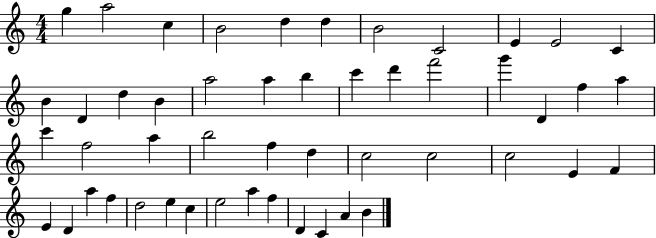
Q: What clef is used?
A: treble